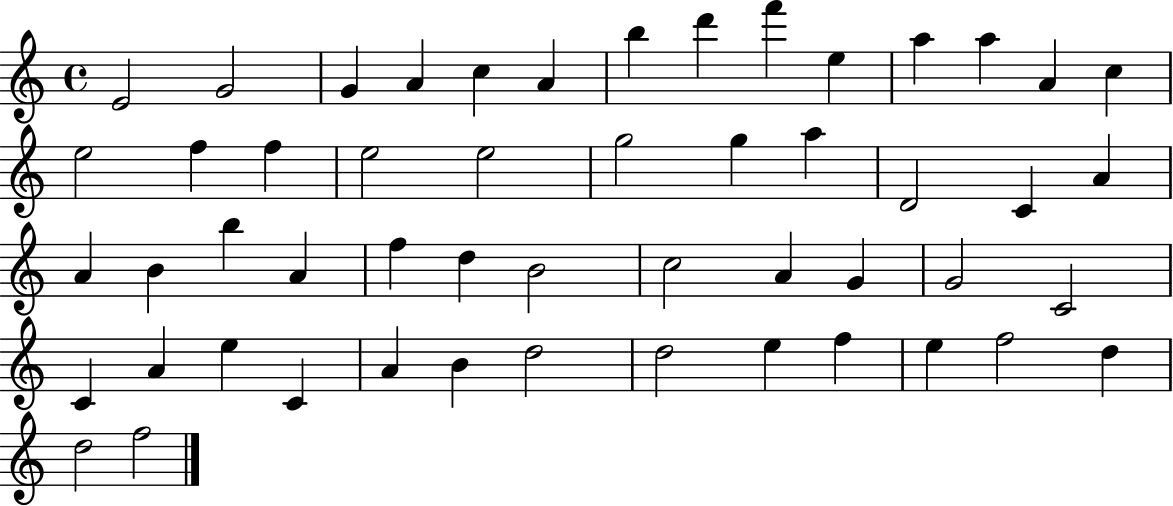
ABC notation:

X:1
T:
M:C
L:1/8
K:C
E4 G4 | G2 A2 c2 A2 | b2 d'2 f'2 e2 | a2 a2 A2 c2 |
e4 f2 f2 | e4 e4 | g4 g2 a2 | D4 C2 A2 |
A2 B2 b2 A2 | f2 d2 B4 | c4 A2 G2 | G4 C4 |
C2 A2 e2 C2 | A2 B2 d4 | d4 e2 f2 | e2 f4 d2 |
d4 f4 |]